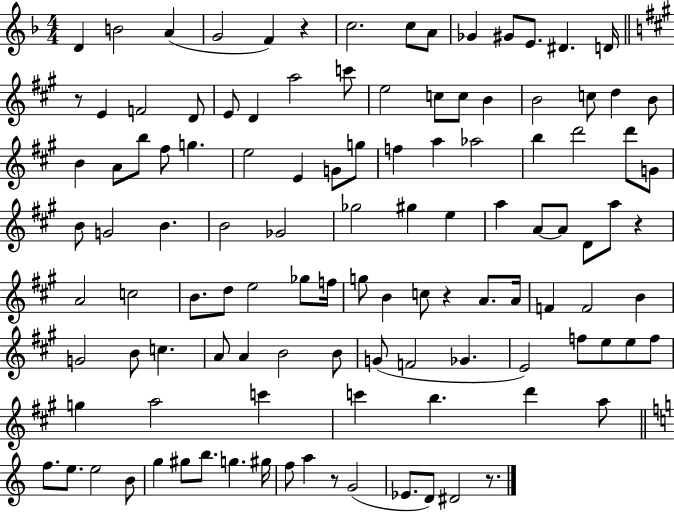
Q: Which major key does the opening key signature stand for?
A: F major